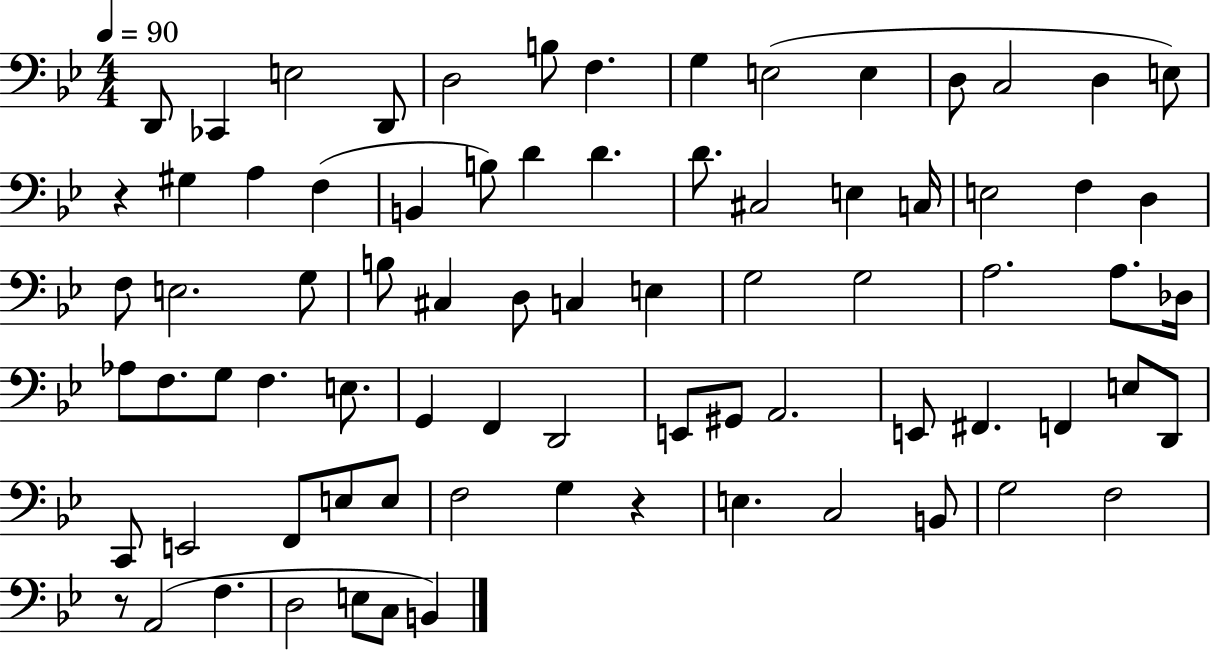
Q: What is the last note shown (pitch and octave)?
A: B2